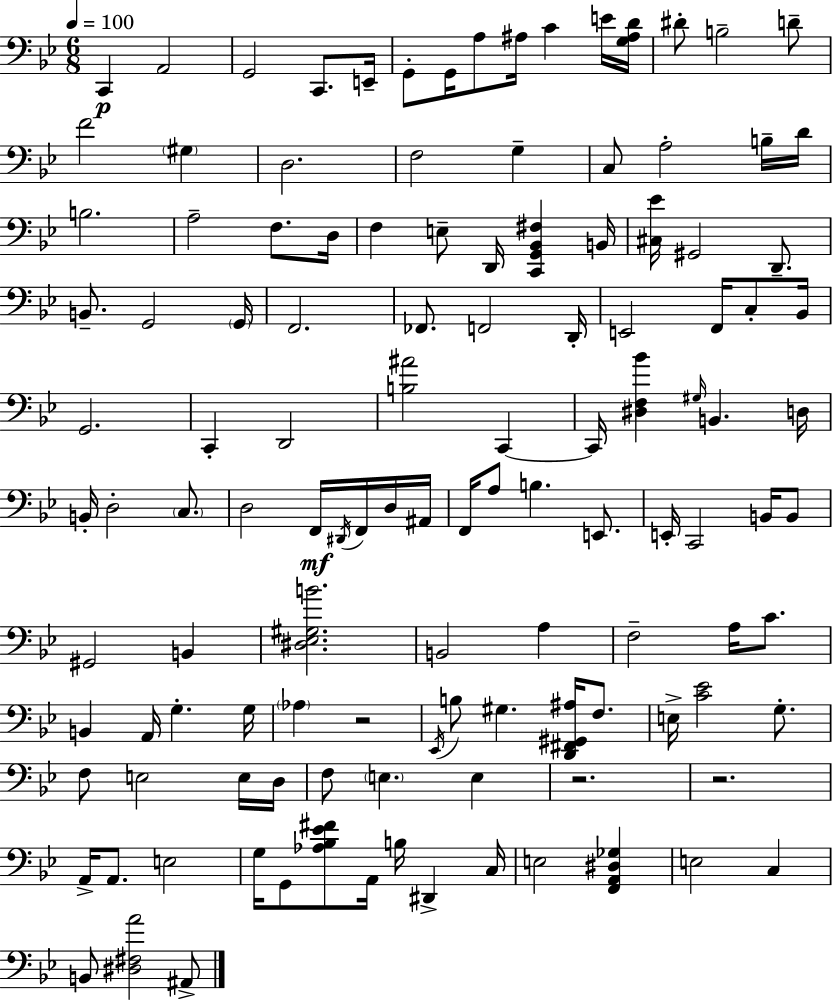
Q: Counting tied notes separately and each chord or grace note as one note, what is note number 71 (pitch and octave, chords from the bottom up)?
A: E2